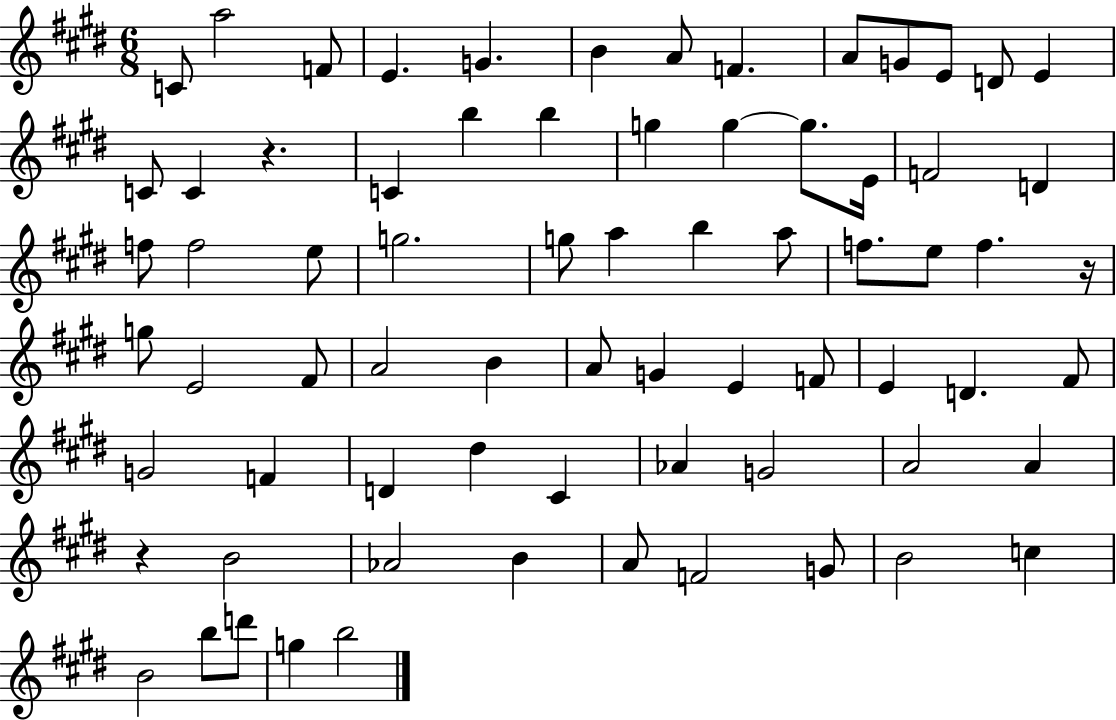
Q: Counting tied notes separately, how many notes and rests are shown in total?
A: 72